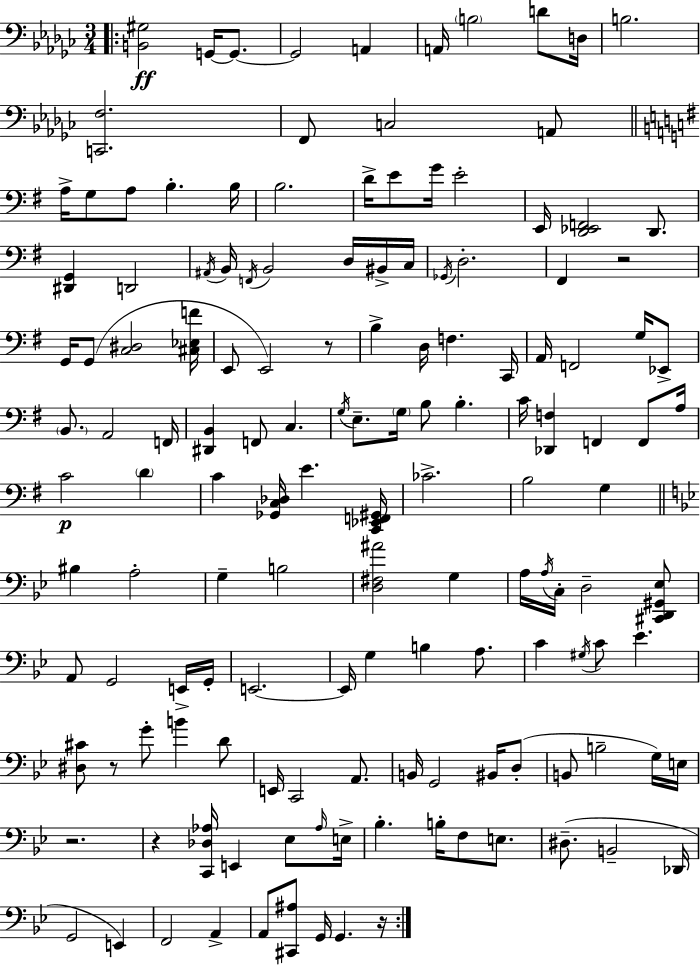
{
  \clef bass
  \numericTimeSignature
  \time 3/4
  \key ees \minor
  \repeat volta 2 { \bar ".|:" <b, gis>2\ff g,16~ g,8.~ | g,2 a,4 | a,16 \parenthesize b2 d'8 d16 | b2. | \break <c, f>2. | f,8 c2 a,8 | \bar "||" \break \key g \major a16-> g8 a8 b4.-. b16 | b2. | d'16-> e'8 g'16 e'2-. | e,16 <d, ees, f,>2 d,8. | \break <dis, g,>4 d,2 | \acciaccatura { ais,16 } b,16 \acciaccatura { f,16 } b,2 d16 bis,16-> c16 | \acciaccatura { ges,16 } d2.-. | fis,4 r2 | \break g,16 g,8( <c dis>2 <cis ees f'>16 | e,8 e,2) r8 | b4-> d16 f4. c,16 | a,16 f,2 g16 ees,8-> | \break \parenthesize b,8. a,2 f,16 | <dis, b,>4 f,8 c4. | \acciaccatura { g16 } e8.-- \parenthesize g16 b8 b4.-. | c'16 <des, f>4 f,4 f,8 a16 | \break c'2\p \parenthesize d'4 | c'4 <ges, c des>16 e'4. <c, ees, f, gis,>16 | ces'2.-> | b2 g4 | \break \bar "||" \break \key bes \major bis4 a2-. | g4-- b2 | <d fis ais'>2 g4 | a16 \acciaccatura { a16 } c16-. d2-- <cis, d, gis, ees>8 | \break a,8 g,2 e,16-> g,16-. | e,2.~ | e,16 g4 b4 a8. | c'4 \acciaccatura { gis16 } c'8 ees'4. | \break <dis cis'>8 r8 g'8-. b'4 d'8 | e,16 c,2 a,8. | b,16 g,2 bis,16 d8-.( | b,8 b2-- g16) e16 | \break r2. | r4 <c, des aes>16 e,4 ees8 \grace { aes16 } e16-> | bes4.-. b16-. f8 e8. | dis8.--( b,2-- des,16 | \break g,2 e,4) | f,2 a,4-> | a,8 <cis, ais>8 g,16 g,4. r16 | }
}